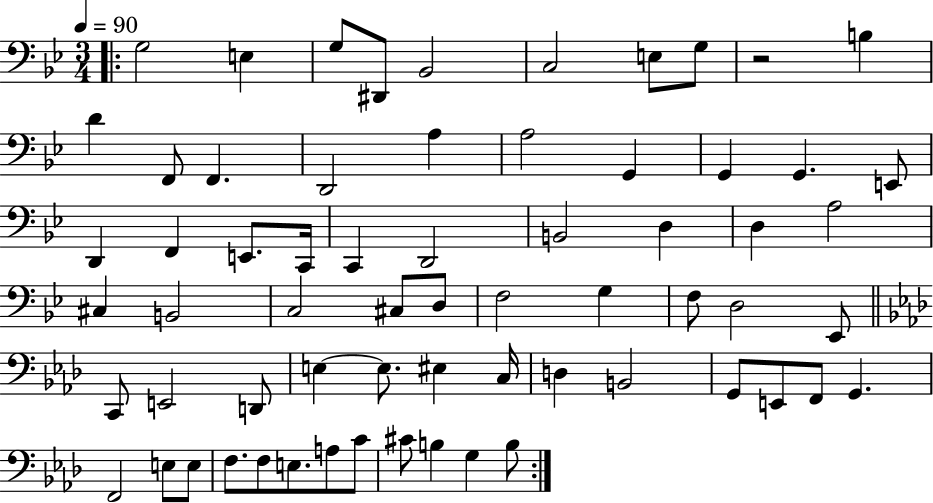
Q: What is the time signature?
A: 3/4